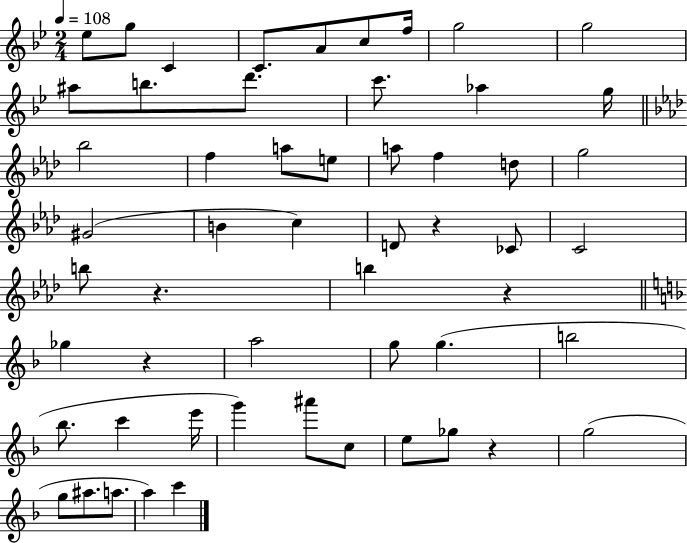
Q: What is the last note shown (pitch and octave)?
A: C6